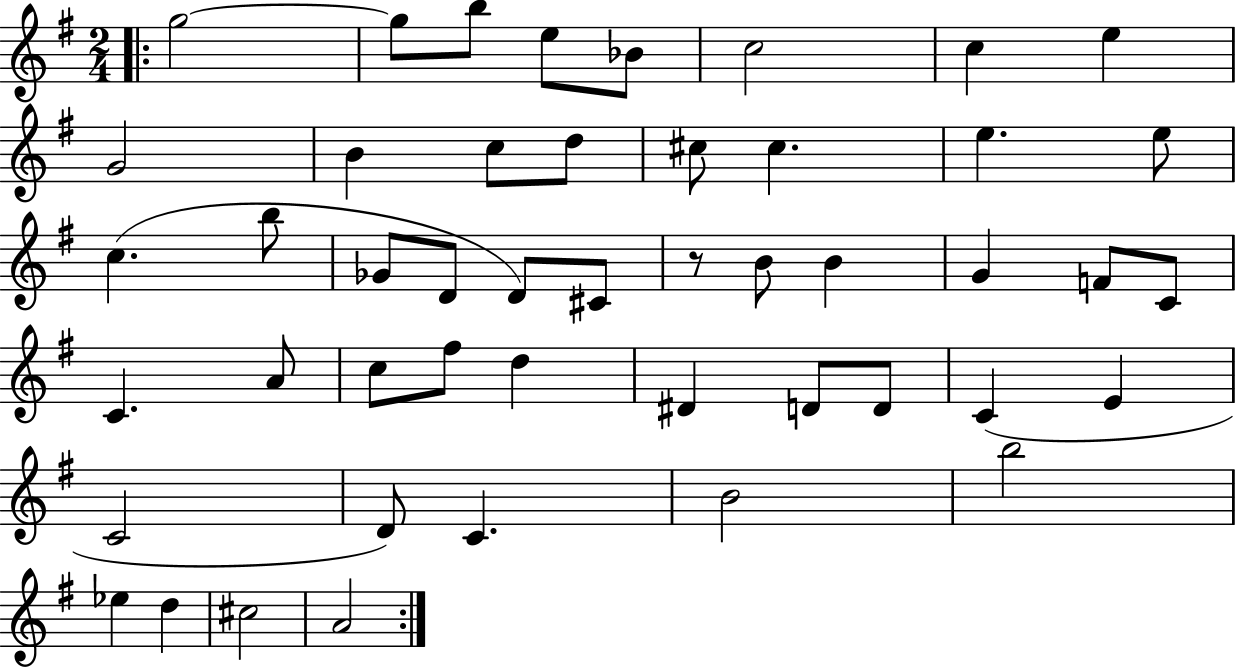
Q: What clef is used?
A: treble